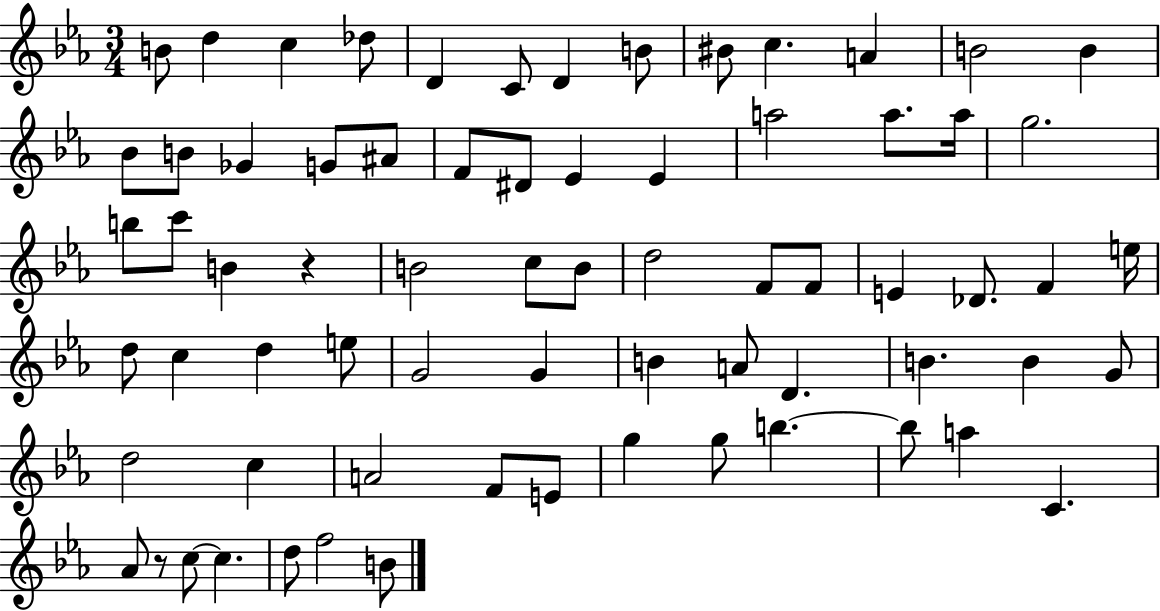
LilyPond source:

{
  \clef treble
  \numericTimeSignature
  \time 3/4
  \key ees \major
  b'8 d''4 c''4 des''8 | d'4 c'8 d'4 b'8 | bis'8 c''4. a'4 | b'2 b'4 | \break bes'8 b'8 ges'4 g'8 ais'8 | f'8 dis'8 ees'4 ees'4 | a''2 a''8. a''16 | g''2. | \break b''8 c'''8 b'4 r4 | b'2 c''8 b'8 | d''2 f'8 f'8 | e'4 des'8. f'4 e''16 | \break d''8 c''4 d''4 e''8 | g'2 g'4 | b'4 a'8 d'4. | b'4. b'4 g'8 | \break d''2 c''4 | a'2 f'8 e'8 | g''4 g''8 b''4.~ | b''8 a''4 c'4. | \break aes'8 r8 c''8~ c''4. | d''8 f''2 b'8 | \bar "|."
}